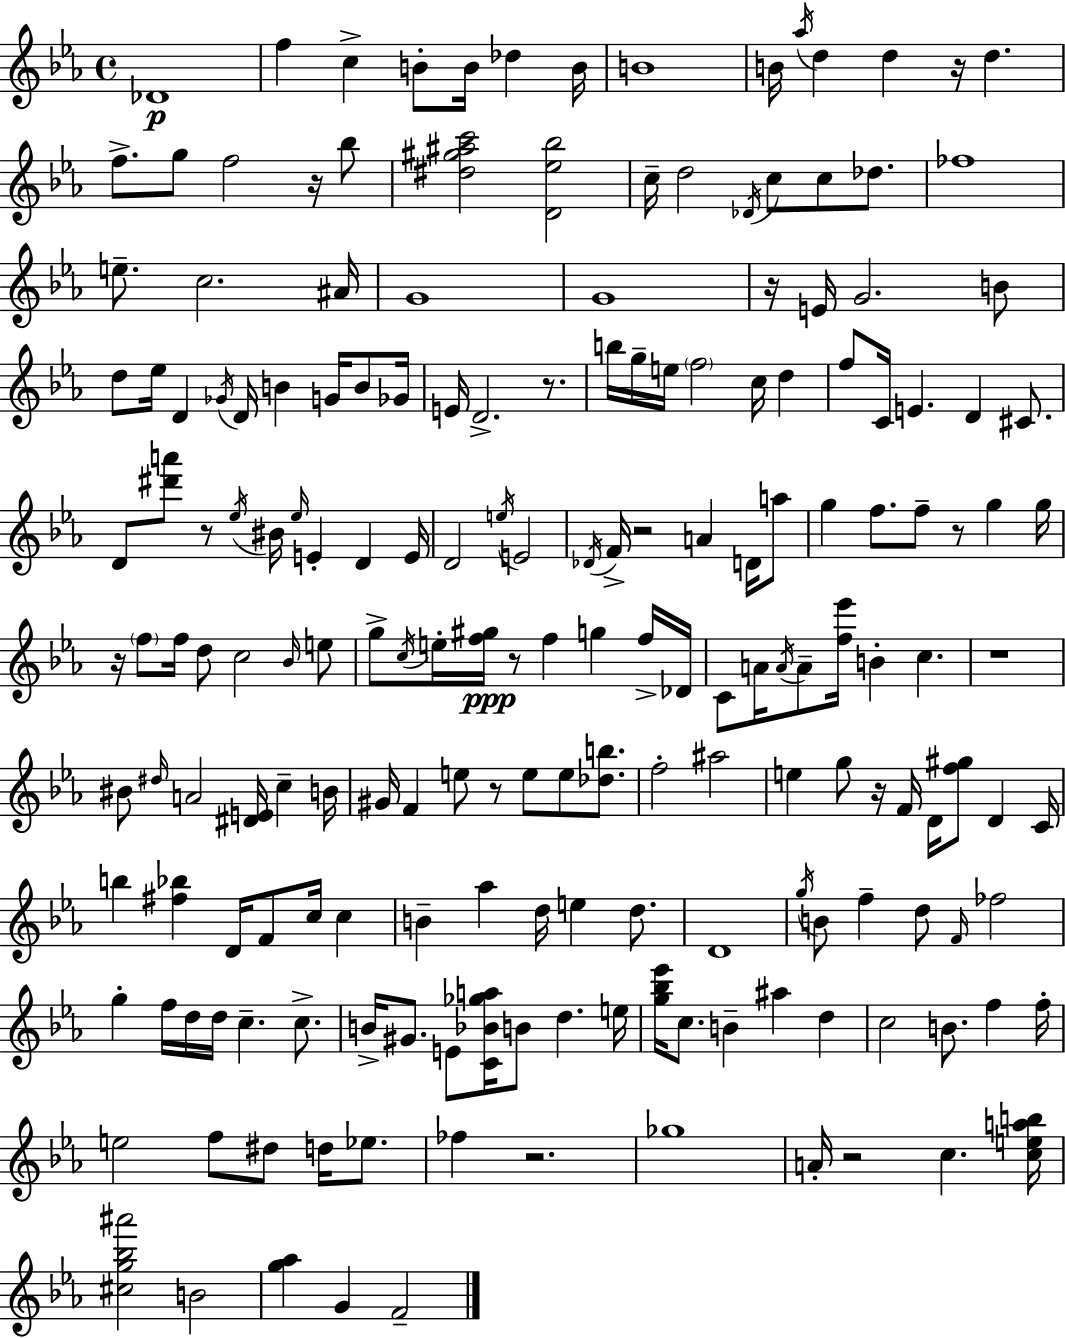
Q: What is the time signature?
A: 4/4